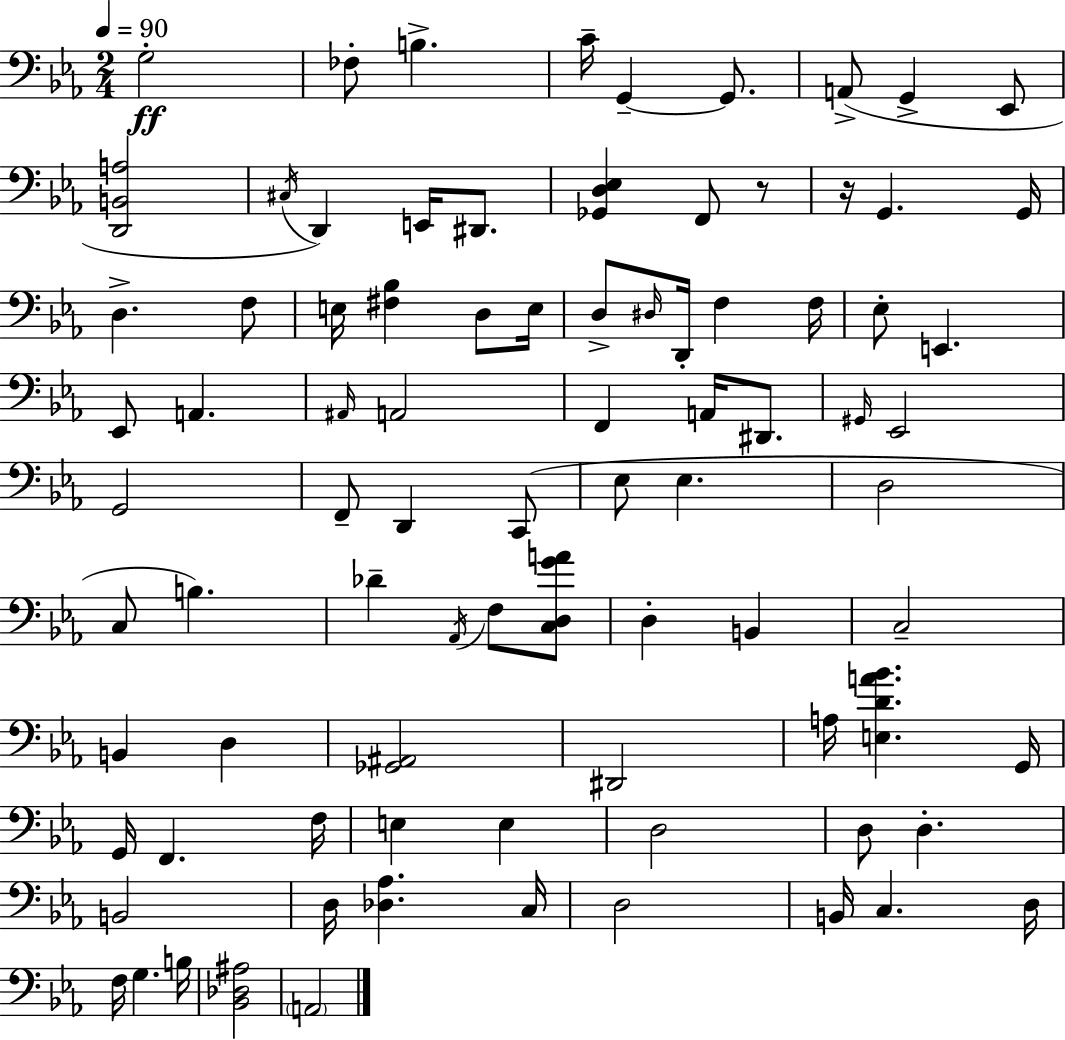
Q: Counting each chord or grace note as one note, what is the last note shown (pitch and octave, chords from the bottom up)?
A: A2